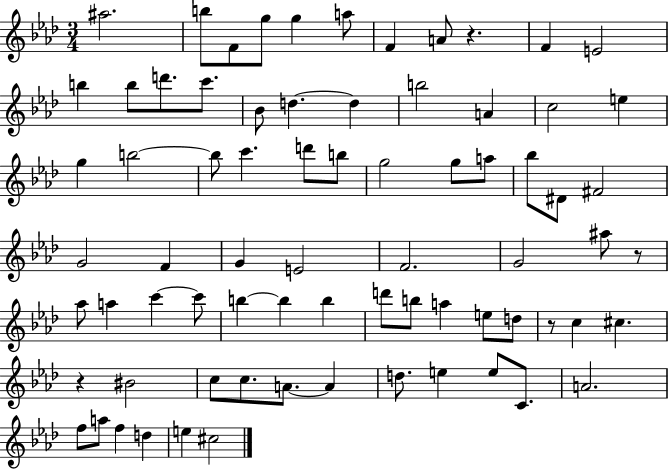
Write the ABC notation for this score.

X:1
T:
M:3/4
L:1/8
K:Ab
^a6 | =b F g g2 =a | F2 =A z3 | F2 =E4 |
=b2 =b =d'3/2 c'3/2 | B =d3- =d2 | =b4 =A2 | c4 =e2 |
g2 =b4- | =b c'3 =d' =b | g4 g =a | b ^D ^F4 |
G4 F2 | G2 =E4 | F6 | G4 ^a z |
a =a2 c'2- c' | =b2- =b2 =b2 | =d' =b =a2 =e =d | z c2 ^c3 |
z2 ^B4 | c c3/2 =A3/2- =A2 | =d3/2 =e2 =e C3/2 | =A6 |
f =a f2 =d2 | =e2 ^c4 |]